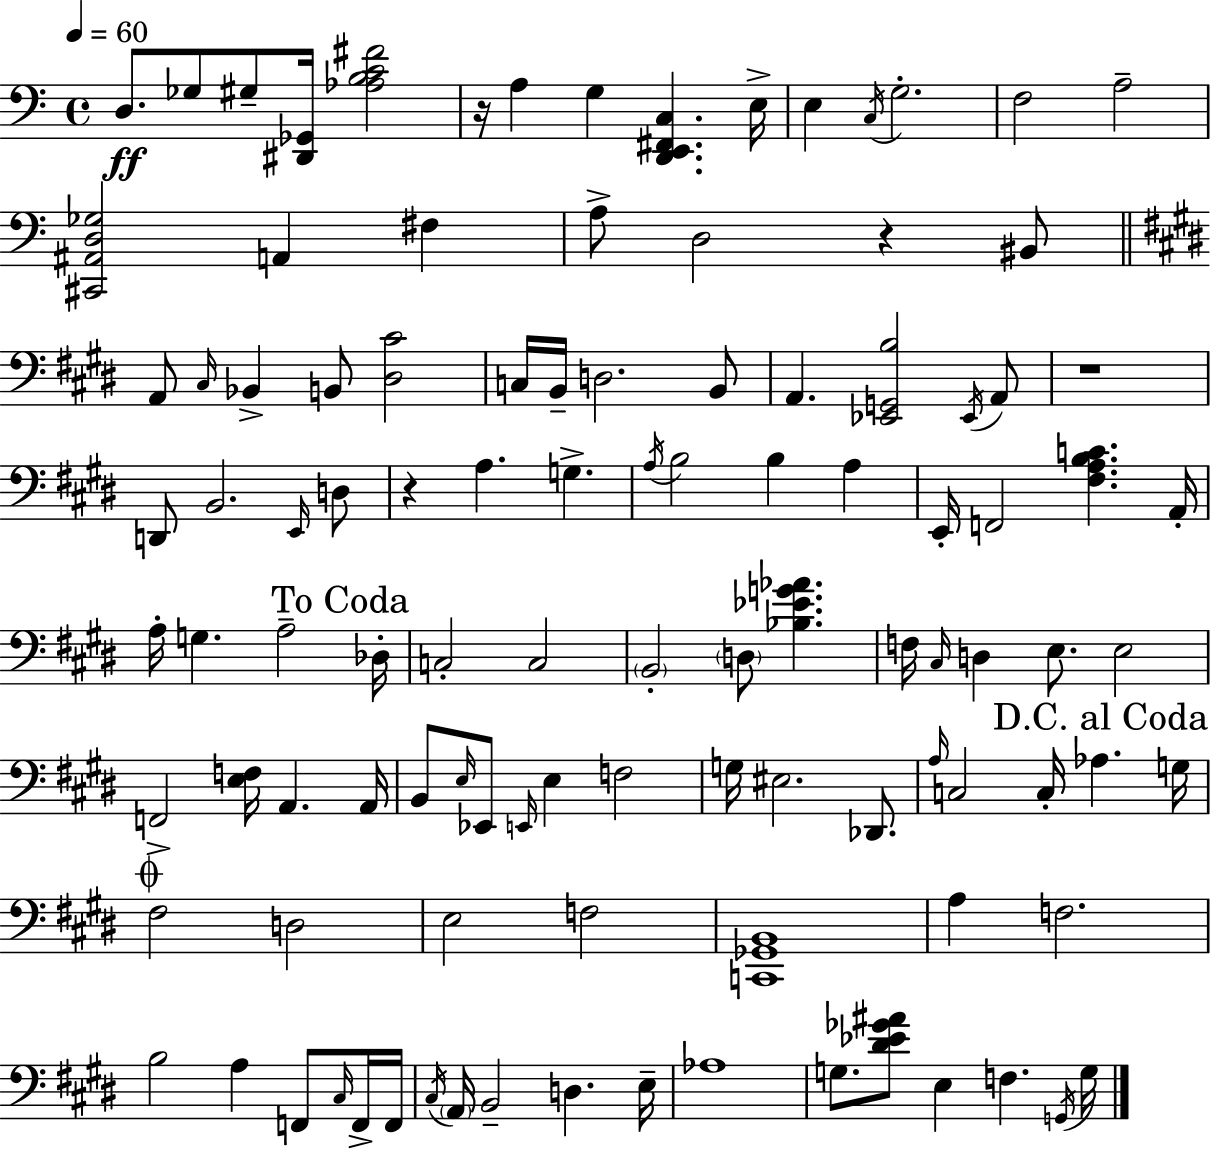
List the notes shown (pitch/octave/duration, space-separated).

D3/e. Gb3/e G#3/e [D#2,Gb2]/s [Ab3,B3,C4,F#4]/h R/s A3/q G3/q [D2,E2,F#2,C3]/q. E3/s E3/q {C3/s} G3/h. F3/h A3/h [C#2,A#2,D3,Gb3]/h A2/q F#3/q A3/e D3/h R/q B#2/e A2/e {C#3/s} Bb2/q B2/e [D#3,C#4]/h C3/s B2/s D3/h. B2/e A2/q. [Eb2,G2,B3]/h {Eb2/s} A2/e R/w D2/e B2/h. {E2/s} D3/e R/q A3/q. G3/q. {A3/s} B3/h B3/q A3/q E2/s F2/h [F#3,A3,B3,C4]/q. A2/s A3/s G3/q. A3/h Db3/s C3/h C3/h B2/h D3/e [Bb3,Eb4,G4,Ab4]/q. F3/s {C#3/s} D3/q E3/e. E3/h F2/h [E3,F3]/s A2/q. A2/s B2/e {E3/s} Eb2/e {E2/s} E3/q F3/h G3/s E#3/h. Db2/e. {A3/s} C3/h C3/s Ab3/q. G3/s F#3/h D3/h E3/h F3/h [C2,Gb2,B2]/w A3/q F3/h. B3/h A3/q F2/e {C#3/s} F2/s F2/s {C#3/s} A2/s B2/h D3/q. E3/s Ab3/w G3/e. [D#4,Eb4,Gb4,A#4]/e E3/q F3/q. {G2/s} G3/s